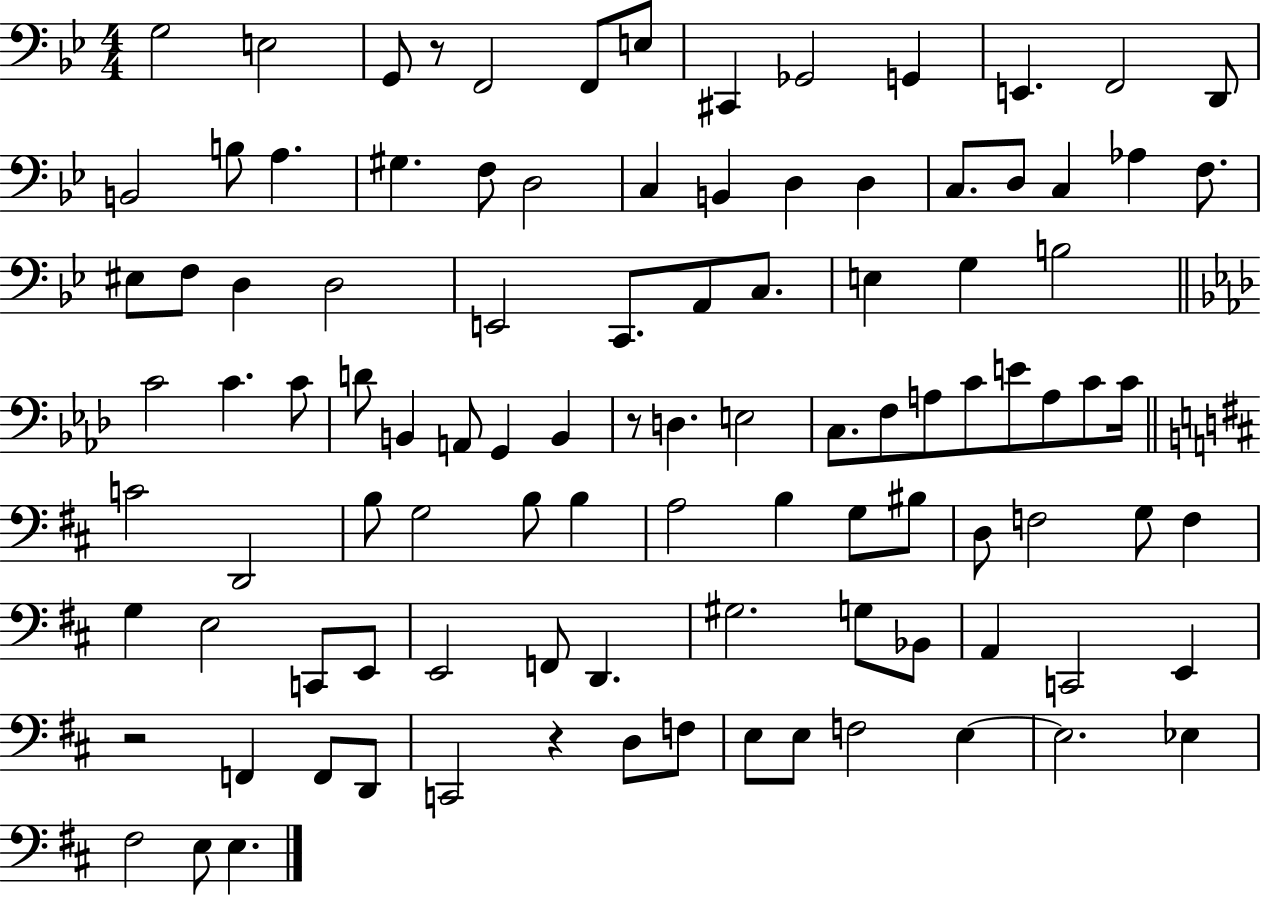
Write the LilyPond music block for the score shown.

{
  \clef bass
  \numericTimeSignature
  \time 4/4
  \key bes \major
  g2 e2 | g,8 r8 f,2 f,8 e8 | cis,4 ges,2 g,4 | e,4. f,2 d,8 | \break b,2 b8 a4. | gis4. f8 d2 | c4 b,4 d4 d4 | c8. d8 c4 aes4 f8. | \break eis8 f8 d4 d2 | e,2 c,8. a,8 c8. | e4 g4 b2 | \bar "||" \break \key aes \major c'2 c'4. c'8 | d'8 b,4 a,8 g,4 b,4 | r8 d4. e2 | c8. f8 a8 c'8 e'8 a8 c'8 c'16 | \break \bar "||" \break \key b \minor c'2 d,2 | b8 g2 b8 b4 | a2 b4 g8 bis8 | d8 f2 g8 f4 | \break g4 e2 c,8 e,8 | e,2 f,8 d,4. | gis2. g8 bes,8 | a,4 c,2 e,4 | \break r2 f,4 f,8 d,8 | c,2 r4 d8 f8 | e8 e8 f2 e4~ | e2. ees4 | \break fis2 e8 e4. | \bar "|."
}